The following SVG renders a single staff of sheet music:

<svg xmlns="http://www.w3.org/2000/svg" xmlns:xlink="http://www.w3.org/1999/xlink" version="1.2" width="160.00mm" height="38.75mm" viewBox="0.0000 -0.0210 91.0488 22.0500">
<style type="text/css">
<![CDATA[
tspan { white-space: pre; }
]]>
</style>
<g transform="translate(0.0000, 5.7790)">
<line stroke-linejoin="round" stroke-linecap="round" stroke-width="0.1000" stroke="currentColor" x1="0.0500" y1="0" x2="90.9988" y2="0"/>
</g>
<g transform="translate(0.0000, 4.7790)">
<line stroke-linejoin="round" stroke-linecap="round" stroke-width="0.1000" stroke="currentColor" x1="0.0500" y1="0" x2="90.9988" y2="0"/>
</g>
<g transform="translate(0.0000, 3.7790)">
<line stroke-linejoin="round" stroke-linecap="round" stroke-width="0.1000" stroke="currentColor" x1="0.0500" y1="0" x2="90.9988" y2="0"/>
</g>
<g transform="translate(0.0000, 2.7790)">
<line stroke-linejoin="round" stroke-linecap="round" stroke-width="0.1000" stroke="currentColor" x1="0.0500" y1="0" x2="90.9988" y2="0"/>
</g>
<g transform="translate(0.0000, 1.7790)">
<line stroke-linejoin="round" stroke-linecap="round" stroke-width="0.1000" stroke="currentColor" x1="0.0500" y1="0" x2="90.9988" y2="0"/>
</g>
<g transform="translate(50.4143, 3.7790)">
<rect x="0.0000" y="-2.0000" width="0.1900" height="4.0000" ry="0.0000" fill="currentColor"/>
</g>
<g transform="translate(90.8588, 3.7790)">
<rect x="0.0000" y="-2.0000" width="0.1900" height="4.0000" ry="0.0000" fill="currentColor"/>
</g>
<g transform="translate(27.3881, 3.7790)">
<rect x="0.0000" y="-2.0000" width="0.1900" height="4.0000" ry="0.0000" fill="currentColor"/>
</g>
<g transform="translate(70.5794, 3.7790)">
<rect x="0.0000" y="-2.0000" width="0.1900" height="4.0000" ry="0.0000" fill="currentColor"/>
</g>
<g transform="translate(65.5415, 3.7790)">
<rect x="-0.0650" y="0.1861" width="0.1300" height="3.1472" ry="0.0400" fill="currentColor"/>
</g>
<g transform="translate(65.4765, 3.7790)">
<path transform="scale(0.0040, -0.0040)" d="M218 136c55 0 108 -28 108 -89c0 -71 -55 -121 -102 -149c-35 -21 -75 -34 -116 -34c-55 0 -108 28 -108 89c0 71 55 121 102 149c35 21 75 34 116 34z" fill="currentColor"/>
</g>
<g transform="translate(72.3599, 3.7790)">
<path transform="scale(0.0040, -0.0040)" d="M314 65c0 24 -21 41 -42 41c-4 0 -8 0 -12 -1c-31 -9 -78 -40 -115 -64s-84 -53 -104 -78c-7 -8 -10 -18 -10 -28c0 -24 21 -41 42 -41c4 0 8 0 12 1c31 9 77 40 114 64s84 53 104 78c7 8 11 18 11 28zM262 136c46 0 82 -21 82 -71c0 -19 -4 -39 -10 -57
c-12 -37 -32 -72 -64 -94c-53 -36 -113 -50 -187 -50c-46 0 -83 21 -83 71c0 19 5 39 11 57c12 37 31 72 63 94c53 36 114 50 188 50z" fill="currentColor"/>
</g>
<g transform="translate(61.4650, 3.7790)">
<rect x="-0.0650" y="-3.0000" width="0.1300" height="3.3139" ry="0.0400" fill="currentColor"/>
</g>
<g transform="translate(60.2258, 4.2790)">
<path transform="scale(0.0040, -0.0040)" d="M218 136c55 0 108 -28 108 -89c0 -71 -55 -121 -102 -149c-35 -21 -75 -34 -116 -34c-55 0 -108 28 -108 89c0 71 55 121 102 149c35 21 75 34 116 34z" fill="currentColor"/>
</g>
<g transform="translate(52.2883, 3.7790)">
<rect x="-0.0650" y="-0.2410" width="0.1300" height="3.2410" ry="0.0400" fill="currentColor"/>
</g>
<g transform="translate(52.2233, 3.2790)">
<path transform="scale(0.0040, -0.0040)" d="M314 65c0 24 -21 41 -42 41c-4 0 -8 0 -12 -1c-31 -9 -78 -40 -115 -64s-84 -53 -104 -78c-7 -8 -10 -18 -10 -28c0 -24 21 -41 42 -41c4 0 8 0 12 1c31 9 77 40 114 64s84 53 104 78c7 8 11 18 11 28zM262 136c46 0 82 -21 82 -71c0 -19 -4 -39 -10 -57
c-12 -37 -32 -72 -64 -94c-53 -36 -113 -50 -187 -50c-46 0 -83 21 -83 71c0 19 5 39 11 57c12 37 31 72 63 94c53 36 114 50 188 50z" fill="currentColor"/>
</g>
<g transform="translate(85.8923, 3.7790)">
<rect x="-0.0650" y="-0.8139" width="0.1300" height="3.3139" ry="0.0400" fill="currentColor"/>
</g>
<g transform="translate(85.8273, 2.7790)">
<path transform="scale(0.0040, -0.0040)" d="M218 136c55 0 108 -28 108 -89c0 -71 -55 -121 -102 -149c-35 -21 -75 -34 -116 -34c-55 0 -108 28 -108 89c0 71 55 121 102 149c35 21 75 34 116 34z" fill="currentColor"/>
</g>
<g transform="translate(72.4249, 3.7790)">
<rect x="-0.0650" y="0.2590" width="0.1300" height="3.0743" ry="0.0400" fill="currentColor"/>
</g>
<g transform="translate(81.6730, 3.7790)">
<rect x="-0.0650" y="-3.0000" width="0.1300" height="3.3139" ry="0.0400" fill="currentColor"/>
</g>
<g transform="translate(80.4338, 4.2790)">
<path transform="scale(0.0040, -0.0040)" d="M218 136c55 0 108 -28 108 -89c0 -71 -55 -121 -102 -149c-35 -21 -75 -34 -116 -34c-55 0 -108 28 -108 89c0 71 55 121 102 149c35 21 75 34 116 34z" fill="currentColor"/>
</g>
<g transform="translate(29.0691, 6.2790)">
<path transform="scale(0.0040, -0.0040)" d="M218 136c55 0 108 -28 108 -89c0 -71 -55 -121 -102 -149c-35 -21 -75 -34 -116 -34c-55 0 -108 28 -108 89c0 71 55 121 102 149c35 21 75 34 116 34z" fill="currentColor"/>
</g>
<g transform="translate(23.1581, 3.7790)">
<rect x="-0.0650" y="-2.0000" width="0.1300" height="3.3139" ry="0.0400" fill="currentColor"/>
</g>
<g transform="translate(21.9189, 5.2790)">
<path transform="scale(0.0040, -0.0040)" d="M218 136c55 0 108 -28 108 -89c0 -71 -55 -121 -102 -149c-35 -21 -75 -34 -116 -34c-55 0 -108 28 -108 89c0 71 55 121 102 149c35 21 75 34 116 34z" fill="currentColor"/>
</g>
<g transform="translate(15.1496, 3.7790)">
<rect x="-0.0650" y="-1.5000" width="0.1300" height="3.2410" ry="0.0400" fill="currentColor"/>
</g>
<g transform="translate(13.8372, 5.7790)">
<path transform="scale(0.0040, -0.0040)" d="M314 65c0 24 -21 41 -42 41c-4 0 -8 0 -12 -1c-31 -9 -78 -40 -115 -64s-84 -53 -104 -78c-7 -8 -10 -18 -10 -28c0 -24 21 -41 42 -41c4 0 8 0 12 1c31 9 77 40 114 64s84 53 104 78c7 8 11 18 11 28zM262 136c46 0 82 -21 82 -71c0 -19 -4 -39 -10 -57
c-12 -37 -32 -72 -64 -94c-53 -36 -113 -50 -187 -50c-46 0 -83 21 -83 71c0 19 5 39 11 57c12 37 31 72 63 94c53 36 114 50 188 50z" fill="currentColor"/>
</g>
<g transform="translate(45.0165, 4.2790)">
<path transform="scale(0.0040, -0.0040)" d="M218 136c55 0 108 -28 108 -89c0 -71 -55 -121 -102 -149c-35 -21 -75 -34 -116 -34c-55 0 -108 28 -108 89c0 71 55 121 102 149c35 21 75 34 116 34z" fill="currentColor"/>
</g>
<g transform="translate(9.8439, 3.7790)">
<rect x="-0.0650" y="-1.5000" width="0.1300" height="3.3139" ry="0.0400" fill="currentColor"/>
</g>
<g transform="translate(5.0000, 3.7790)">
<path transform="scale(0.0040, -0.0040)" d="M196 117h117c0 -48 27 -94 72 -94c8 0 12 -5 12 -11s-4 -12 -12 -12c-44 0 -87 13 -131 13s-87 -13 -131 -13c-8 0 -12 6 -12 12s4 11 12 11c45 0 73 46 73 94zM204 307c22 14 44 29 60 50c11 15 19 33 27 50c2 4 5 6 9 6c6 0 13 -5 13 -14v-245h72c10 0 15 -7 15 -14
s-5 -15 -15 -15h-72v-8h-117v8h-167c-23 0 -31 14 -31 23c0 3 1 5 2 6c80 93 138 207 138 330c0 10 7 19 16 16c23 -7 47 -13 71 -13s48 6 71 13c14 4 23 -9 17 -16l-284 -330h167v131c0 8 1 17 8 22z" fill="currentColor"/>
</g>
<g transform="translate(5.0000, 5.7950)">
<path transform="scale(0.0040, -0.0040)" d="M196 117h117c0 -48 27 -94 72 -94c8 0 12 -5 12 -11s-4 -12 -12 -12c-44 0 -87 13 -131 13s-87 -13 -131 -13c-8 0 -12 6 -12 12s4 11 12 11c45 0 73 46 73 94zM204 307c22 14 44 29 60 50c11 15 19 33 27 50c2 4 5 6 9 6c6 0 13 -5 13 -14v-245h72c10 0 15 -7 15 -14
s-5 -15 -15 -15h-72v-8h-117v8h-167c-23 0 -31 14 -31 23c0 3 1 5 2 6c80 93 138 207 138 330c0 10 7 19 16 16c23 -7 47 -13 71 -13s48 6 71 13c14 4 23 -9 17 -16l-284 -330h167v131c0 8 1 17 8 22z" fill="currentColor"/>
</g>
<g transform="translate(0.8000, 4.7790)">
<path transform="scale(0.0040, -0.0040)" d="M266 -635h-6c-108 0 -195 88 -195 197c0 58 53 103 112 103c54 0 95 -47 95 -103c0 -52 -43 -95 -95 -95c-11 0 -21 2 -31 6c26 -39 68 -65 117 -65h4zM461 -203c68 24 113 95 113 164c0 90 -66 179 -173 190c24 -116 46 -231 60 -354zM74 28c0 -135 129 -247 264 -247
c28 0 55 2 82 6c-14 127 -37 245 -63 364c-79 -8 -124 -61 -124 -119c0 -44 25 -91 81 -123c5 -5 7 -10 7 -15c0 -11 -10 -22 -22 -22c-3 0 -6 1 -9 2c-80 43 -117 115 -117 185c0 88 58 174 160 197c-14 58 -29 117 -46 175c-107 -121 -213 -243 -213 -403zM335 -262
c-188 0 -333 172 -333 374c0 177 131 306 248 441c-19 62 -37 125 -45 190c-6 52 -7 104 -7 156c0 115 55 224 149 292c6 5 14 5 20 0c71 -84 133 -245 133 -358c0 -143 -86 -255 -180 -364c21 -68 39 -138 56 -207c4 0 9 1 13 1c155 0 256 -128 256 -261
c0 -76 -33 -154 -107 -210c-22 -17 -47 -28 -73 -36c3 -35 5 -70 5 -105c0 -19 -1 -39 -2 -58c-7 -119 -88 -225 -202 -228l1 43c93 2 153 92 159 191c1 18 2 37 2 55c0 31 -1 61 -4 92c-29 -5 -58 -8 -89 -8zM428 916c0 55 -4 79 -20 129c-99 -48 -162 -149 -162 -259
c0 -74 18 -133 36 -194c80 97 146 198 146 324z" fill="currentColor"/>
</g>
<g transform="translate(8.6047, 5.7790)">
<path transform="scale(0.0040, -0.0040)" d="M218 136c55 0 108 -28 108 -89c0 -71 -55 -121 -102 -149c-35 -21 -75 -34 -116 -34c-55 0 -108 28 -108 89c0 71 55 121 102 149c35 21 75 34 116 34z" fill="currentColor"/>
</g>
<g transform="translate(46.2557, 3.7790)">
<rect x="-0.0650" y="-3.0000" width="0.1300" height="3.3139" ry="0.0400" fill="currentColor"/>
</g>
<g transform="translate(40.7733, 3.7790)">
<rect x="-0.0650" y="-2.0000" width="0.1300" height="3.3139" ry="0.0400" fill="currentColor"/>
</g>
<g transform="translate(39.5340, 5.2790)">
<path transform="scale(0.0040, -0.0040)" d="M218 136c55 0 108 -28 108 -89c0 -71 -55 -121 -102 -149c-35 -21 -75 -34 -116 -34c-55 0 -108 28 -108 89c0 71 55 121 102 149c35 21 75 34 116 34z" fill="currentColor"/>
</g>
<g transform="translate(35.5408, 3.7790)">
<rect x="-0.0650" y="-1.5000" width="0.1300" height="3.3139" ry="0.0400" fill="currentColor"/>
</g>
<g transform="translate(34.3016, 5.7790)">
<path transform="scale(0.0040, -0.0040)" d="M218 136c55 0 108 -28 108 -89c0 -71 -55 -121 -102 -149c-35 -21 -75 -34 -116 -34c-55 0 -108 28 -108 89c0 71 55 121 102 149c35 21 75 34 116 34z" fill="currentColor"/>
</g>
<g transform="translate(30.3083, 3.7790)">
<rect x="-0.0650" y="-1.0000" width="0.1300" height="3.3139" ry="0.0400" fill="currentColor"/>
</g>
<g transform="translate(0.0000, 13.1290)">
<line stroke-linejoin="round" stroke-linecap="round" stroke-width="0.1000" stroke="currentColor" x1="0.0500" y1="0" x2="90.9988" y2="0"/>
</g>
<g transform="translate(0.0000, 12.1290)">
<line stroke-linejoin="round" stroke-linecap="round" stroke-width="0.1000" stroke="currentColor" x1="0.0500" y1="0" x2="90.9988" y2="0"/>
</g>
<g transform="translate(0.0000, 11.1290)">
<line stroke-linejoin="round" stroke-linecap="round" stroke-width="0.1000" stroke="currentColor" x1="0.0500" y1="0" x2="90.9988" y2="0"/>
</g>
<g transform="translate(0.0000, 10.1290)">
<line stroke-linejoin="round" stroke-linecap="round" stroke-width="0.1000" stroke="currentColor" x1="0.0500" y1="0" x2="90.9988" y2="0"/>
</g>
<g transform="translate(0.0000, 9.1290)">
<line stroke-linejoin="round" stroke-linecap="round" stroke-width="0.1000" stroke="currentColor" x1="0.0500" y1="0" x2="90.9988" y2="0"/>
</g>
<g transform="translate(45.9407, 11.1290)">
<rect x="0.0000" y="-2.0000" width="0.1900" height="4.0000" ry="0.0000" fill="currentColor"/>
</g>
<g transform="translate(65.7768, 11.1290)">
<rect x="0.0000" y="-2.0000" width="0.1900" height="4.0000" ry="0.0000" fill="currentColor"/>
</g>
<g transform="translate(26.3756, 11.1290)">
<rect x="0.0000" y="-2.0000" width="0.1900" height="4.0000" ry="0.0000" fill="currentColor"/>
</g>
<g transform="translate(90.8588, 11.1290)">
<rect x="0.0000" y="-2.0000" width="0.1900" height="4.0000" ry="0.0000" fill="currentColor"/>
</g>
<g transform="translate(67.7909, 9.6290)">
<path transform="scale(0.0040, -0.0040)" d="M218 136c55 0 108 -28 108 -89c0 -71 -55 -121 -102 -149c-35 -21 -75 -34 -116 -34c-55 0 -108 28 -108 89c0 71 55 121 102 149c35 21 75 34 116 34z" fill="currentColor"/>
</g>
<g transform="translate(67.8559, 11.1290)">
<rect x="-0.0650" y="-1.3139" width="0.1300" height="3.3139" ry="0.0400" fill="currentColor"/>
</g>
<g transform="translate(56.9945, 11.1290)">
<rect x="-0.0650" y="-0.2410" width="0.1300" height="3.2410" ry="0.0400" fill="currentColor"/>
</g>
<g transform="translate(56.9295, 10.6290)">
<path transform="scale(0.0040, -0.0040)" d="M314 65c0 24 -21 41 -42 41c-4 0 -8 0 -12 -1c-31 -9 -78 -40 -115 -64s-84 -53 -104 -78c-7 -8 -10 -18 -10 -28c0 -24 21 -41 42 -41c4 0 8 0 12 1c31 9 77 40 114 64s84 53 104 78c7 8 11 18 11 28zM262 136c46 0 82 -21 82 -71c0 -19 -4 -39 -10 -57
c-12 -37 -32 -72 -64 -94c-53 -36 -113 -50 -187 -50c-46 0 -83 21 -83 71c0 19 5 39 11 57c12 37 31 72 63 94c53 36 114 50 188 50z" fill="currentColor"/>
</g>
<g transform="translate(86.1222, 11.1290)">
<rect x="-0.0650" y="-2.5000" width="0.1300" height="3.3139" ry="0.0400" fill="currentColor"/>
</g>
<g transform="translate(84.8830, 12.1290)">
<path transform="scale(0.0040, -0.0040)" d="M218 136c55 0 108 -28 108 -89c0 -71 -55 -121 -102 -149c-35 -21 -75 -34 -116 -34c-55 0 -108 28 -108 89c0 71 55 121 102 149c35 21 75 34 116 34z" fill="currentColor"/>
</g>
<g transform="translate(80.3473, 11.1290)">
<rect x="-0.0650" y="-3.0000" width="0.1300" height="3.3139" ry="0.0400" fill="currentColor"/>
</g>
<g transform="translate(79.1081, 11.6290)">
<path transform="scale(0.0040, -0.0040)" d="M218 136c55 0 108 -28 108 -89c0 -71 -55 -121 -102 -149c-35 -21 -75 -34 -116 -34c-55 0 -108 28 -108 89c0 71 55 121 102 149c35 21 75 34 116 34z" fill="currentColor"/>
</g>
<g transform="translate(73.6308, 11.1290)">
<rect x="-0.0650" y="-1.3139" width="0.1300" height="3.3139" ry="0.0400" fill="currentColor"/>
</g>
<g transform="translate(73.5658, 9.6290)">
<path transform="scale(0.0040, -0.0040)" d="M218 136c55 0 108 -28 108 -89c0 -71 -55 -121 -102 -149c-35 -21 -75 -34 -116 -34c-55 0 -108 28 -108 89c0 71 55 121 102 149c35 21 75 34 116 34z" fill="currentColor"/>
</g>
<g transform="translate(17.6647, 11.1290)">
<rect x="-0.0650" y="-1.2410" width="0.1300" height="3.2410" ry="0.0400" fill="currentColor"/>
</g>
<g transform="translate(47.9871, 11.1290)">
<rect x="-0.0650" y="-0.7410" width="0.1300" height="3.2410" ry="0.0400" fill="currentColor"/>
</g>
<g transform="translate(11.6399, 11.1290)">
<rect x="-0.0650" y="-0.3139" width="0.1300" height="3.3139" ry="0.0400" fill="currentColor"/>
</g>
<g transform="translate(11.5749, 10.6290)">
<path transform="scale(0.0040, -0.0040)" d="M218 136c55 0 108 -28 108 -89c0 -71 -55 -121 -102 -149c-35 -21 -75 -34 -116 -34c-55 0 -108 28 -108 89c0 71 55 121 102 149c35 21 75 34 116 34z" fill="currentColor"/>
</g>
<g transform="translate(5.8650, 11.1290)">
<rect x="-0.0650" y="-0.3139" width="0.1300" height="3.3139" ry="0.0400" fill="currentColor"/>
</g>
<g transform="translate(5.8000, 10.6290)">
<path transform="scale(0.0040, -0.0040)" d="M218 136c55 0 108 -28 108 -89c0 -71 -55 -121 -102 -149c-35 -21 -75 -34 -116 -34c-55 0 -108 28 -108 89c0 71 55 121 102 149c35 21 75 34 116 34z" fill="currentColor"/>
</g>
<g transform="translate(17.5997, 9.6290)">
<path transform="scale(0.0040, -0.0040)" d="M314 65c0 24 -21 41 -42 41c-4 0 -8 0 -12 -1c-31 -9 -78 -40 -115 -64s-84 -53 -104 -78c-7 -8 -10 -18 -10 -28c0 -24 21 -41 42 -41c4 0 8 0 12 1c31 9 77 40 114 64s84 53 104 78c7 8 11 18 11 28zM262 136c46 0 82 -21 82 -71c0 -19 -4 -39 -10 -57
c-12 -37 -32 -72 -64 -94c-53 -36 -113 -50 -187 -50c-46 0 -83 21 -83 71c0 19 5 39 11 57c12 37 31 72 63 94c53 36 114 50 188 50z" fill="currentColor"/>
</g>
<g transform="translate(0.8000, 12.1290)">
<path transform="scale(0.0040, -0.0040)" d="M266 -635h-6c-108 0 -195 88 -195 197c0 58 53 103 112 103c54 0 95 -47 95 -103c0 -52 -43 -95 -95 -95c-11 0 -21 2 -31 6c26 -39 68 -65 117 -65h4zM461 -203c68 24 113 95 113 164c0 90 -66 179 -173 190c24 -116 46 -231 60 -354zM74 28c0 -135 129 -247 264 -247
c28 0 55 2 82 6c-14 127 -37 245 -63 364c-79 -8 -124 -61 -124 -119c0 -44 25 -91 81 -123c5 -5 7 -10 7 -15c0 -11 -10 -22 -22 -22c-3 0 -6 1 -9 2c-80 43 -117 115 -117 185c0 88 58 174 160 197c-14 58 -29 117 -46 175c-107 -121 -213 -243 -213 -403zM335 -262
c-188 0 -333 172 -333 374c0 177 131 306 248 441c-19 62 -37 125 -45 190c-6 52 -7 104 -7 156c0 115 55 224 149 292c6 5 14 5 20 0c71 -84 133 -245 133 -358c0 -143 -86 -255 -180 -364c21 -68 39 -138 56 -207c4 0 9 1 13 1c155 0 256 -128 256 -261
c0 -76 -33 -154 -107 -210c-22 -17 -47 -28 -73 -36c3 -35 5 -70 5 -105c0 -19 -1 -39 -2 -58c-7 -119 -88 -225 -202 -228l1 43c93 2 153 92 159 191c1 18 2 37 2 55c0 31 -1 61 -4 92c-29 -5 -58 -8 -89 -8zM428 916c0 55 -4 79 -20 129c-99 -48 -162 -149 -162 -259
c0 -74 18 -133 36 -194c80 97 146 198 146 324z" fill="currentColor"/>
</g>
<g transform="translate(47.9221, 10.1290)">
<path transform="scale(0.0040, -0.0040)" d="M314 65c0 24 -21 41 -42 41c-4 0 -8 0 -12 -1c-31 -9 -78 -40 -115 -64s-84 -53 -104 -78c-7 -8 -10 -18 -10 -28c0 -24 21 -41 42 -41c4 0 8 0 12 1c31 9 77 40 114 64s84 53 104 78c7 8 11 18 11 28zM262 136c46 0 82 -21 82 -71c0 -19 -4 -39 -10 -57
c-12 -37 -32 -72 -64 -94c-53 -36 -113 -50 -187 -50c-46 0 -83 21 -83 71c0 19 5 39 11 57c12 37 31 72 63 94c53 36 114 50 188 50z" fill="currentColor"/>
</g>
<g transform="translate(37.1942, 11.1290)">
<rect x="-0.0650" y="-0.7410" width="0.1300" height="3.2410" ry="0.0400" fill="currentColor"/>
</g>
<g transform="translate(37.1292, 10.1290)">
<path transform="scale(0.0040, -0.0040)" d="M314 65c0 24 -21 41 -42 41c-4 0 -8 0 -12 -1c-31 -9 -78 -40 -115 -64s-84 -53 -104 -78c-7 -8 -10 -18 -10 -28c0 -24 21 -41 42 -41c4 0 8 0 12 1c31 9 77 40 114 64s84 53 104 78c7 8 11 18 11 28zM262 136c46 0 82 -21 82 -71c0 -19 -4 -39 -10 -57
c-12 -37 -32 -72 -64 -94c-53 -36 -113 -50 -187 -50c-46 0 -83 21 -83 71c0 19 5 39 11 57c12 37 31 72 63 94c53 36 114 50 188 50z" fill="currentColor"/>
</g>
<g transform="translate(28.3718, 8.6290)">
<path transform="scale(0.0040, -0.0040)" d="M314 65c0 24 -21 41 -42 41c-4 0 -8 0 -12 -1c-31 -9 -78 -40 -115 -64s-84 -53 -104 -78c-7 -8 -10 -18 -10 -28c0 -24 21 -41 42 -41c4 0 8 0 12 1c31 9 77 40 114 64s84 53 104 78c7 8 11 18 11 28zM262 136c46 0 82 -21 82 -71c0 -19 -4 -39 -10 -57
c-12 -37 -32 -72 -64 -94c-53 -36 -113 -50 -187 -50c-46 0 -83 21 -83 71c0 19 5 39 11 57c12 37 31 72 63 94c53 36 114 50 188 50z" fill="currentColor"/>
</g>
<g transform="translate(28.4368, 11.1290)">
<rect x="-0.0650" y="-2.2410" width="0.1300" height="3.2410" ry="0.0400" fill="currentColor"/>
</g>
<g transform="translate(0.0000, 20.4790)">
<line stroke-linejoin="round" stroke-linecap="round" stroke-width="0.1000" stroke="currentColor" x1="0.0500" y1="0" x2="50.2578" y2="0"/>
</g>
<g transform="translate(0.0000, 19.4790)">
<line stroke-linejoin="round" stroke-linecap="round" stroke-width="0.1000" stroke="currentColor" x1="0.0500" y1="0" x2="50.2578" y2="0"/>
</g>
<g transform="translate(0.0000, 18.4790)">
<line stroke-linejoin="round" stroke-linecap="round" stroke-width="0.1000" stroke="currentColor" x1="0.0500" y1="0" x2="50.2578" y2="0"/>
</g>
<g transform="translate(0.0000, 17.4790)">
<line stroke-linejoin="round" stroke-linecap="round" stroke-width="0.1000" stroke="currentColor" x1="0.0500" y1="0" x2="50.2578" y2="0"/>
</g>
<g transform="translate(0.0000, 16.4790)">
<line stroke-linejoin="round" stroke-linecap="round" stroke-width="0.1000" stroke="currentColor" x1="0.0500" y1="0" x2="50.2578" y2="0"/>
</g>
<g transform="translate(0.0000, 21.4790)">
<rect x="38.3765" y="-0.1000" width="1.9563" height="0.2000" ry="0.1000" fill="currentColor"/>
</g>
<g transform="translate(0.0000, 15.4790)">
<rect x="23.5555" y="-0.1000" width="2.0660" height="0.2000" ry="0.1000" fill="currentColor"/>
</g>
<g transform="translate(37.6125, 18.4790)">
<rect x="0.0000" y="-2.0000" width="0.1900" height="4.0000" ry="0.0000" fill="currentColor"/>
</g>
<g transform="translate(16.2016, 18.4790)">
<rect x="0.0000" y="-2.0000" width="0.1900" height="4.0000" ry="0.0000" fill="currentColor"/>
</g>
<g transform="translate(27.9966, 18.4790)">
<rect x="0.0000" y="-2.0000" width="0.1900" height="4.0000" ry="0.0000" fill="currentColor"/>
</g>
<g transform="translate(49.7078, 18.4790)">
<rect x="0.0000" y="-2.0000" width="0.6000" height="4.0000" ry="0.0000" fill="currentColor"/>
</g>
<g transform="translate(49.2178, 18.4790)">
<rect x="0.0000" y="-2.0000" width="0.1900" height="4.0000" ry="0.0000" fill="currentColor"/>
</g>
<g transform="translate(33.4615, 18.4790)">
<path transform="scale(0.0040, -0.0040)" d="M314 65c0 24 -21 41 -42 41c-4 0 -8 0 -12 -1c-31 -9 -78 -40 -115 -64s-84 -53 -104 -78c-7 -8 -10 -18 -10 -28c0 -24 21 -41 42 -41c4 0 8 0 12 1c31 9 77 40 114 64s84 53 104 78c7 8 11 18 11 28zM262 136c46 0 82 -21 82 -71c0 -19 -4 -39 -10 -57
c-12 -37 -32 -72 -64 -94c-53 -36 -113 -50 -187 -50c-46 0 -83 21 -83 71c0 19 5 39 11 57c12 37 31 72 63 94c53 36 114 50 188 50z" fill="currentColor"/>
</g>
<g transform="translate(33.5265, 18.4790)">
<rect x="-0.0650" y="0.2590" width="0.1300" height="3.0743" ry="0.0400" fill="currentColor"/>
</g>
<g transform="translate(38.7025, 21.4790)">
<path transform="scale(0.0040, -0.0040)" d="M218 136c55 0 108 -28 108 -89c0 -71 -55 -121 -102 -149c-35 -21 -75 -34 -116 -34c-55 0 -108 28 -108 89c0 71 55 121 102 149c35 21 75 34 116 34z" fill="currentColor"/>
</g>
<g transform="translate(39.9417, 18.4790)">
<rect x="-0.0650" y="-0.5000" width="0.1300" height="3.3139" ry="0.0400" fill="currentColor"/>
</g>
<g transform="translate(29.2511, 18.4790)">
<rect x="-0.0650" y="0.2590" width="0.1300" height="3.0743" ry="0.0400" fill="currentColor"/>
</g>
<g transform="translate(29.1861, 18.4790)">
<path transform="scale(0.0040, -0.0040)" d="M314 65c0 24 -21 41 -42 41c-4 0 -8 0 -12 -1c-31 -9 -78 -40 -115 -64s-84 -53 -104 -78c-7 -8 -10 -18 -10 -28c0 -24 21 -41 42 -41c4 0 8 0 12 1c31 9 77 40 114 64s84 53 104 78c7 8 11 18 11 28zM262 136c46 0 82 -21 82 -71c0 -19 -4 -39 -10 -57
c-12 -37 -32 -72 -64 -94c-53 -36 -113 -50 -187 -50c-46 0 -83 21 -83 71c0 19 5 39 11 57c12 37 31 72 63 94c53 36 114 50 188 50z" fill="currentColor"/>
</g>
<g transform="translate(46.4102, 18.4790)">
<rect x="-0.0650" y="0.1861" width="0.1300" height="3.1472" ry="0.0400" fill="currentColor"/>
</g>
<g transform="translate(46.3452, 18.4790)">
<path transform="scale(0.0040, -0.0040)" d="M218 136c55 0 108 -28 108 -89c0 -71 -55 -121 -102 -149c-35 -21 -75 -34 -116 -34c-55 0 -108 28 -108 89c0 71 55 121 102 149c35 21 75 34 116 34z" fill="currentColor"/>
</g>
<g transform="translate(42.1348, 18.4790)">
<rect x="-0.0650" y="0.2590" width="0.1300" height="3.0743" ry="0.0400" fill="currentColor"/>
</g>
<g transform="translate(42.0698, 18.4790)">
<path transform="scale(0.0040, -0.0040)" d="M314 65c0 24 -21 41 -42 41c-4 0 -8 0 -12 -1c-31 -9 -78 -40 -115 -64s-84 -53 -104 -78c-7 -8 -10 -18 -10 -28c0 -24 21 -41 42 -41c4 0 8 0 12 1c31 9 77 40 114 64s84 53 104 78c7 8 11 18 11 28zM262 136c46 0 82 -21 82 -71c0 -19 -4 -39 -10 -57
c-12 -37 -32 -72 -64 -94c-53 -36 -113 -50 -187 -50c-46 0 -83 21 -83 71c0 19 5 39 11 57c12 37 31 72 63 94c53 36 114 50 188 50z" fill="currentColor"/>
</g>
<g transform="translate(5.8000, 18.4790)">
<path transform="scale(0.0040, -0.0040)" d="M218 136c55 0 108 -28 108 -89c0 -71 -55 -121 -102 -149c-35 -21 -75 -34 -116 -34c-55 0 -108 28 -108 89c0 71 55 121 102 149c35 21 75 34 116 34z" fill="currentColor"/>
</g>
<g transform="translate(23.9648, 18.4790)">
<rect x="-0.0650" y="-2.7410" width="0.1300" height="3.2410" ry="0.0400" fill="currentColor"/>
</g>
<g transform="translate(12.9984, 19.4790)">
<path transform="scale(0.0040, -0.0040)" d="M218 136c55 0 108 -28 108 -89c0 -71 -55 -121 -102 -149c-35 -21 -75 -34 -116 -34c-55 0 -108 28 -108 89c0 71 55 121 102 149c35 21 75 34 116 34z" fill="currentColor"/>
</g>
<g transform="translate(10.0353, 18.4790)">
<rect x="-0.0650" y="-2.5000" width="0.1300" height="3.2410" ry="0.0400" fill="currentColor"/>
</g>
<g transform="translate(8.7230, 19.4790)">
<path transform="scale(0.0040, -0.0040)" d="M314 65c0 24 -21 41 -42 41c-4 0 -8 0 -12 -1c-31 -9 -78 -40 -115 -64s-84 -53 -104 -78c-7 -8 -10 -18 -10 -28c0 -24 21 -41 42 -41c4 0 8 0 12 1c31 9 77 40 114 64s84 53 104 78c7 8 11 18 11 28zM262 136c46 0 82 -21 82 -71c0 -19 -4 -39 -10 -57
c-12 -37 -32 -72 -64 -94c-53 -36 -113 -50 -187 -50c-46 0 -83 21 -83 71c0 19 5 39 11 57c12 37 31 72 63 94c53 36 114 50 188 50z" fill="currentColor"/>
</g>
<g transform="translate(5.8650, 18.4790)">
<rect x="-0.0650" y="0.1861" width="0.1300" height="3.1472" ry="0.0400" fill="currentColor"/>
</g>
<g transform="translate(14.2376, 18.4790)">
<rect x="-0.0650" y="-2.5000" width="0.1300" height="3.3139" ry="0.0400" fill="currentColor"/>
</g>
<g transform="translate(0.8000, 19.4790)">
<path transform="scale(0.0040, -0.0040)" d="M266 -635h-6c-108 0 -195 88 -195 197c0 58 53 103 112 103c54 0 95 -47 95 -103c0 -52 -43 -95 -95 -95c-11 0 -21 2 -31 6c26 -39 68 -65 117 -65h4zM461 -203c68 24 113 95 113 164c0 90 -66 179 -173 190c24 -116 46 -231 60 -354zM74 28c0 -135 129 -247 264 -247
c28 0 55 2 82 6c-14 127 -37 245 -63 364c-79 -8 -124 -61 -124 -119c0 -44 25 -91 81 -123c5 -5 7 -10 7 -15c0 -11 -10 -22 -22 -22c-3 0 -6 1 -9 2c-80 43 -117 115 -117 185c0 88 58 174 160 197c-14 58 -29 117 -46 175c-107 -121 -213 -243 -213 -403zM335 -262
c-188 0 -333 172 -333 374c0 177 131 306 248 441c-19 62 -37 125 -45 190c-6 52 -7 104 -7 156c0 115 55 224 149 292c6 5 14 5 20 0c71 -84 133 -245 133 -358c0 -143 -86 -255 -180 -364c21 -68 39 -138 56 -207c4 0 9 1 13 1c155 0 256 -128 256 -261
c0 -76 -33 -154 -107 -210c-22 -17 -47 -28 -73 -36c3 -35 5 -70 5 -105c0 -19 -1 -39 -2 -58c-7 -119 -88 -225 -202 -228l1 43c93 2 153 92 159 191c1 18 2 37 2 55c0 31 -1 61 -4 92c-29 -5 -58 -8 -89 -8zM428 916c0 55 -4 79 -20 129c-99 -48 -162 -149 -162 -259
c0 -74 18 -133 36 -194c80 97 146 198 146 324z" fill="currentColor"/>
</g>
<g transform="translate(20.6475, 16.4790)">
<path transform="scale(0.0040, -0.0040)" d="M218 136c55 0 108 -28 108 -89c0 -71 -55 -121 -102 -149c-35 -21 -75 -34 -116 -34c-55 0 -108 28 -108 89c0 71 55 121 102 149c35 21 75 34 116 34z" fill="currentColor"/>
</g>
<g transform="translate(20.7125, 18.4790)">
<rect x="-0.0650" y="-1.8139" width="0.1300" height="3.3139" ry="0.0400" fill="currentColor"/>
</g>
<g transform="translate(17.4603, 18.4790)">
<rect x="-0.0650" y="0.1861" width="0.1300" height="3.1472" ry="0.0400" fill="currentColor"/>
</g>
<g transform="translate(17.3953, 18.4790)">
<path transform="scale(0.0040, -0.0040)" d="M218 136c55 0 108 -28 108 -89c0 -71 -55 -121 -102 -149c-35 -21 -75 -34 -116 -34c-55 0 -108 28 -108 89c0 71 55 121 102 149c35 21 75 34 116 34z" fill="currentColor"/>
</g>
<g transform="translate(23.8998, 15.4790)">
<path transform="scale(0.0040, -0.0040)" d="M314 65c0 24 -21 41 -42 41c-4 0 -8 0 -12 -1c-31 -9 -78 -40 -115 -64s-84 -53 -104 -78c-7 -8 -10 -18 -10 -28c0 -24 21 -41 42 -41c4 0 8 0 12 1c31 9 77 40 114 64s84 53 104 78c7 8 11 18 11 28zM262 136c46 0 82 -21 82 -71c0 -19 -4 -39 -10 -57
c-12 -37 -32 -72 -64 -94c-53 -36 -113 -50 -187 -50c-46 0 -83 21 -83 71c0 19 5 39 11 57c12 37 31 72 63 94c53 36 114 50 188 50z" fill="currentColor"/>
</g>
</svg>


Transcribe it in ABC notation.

X:1
T:
M:4/4
L:1/8
K:C
E2 E4 F2 | D2 E2 F2 A2 | c4 A2 B2 | B4 A2 d2 |
c2 c2 e4 | g4 d4 | d4 c4 | e2 e2 A2 G2 |
B2 G4 G2 | B2 f2 a4 | B4 B4 | C2 B4 B2 |]